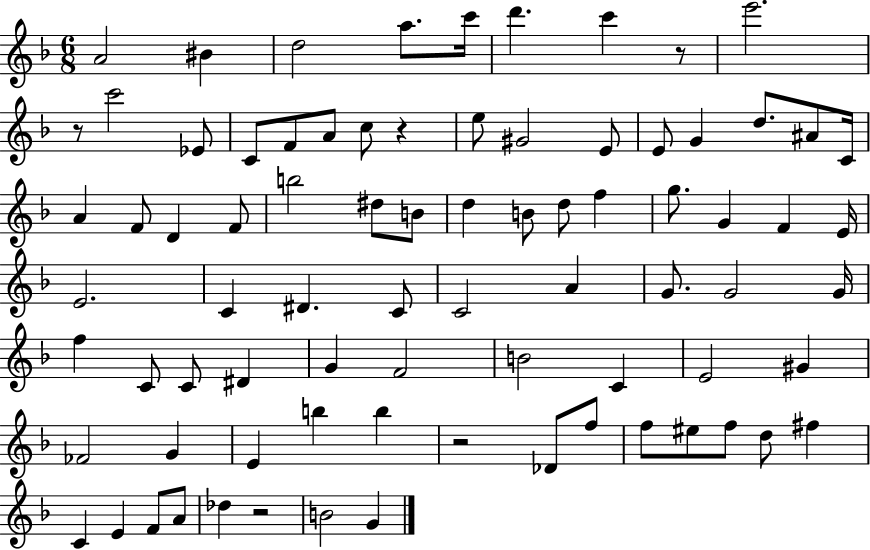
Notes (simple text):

A4/h B#4/q D5/h A5/e. C6/s D6/q. C6/q R/e E6/h. R/e C6/h Eb4/e C4/e F4/e A4/e C5/e R/q E5/e G#4/h E4/e E4/e G4/q D5/e. A#4/e C4/s A4/q F4/e D4/q F4/e B5/h D#5/e B4/e D5/q B4/e D5/e F5/q G5/e. G4/q F4/q E4/s E4/h. C4/q D#4/q. C4/e C4/h A4/q G4/e. G4/h G4/s F5/q C4/e C4/e D#4/q G4/q F4/h B4/h C4/q E4/h G#4/q Fb4/h G4/q E4/q B5/q B5/q R/h Db4/e F5/e F5/e E#5/e F5/e D5/e F#5/q C4/q E4/q F4/e A4/e Db5/q R/h B4/h G4/q